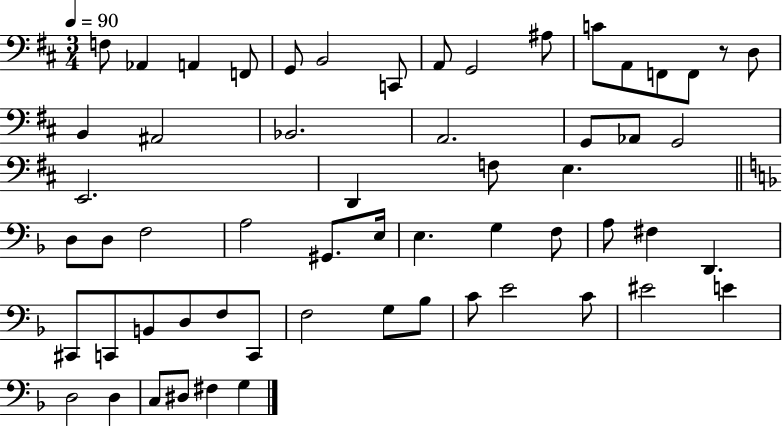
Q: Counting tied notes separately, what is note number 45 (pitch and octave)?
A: F3